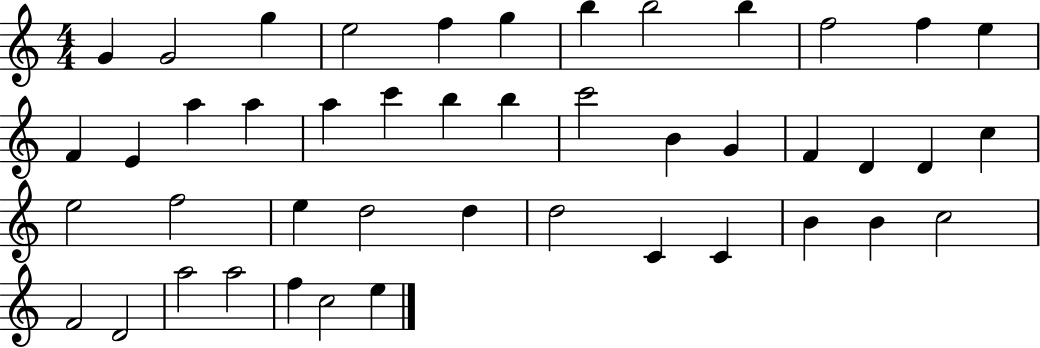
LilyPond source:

{
  \clef treble
  \numericTimeSignature
  \time 4/4
  \key c \major
  g'4 g'2 g''4 | e''2 f''4 g''4 | b''4 b''2 b''4 | f''2 f''4 e''4 | \break f'4 e'4 a''4 a''4 | a''4 c'''4 b''4 b''4 | c'''2 b'4 g'4 | f'4 d'4 d'4 c''4 | \break e''2 f''2 | e''4 d''2 d''4 | d''2 c'4 c'4 | b'4 b'4 c''2 | \break f'2 d'2 | a''2 a''2 | f''4 c''2 e''4 | \bar "|."
}